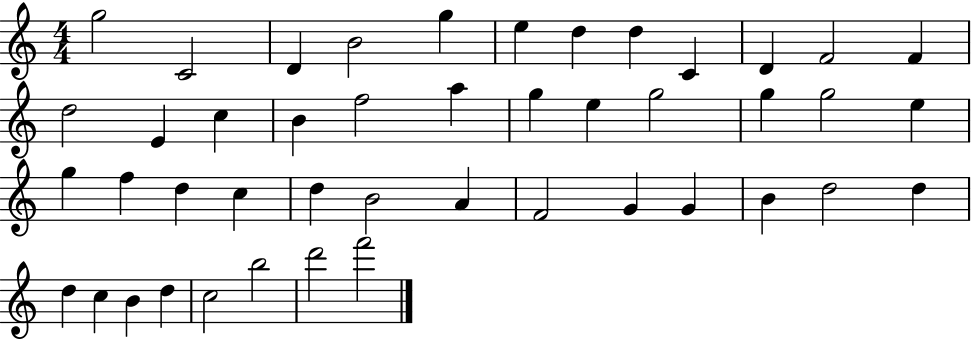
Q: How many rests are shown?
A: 0